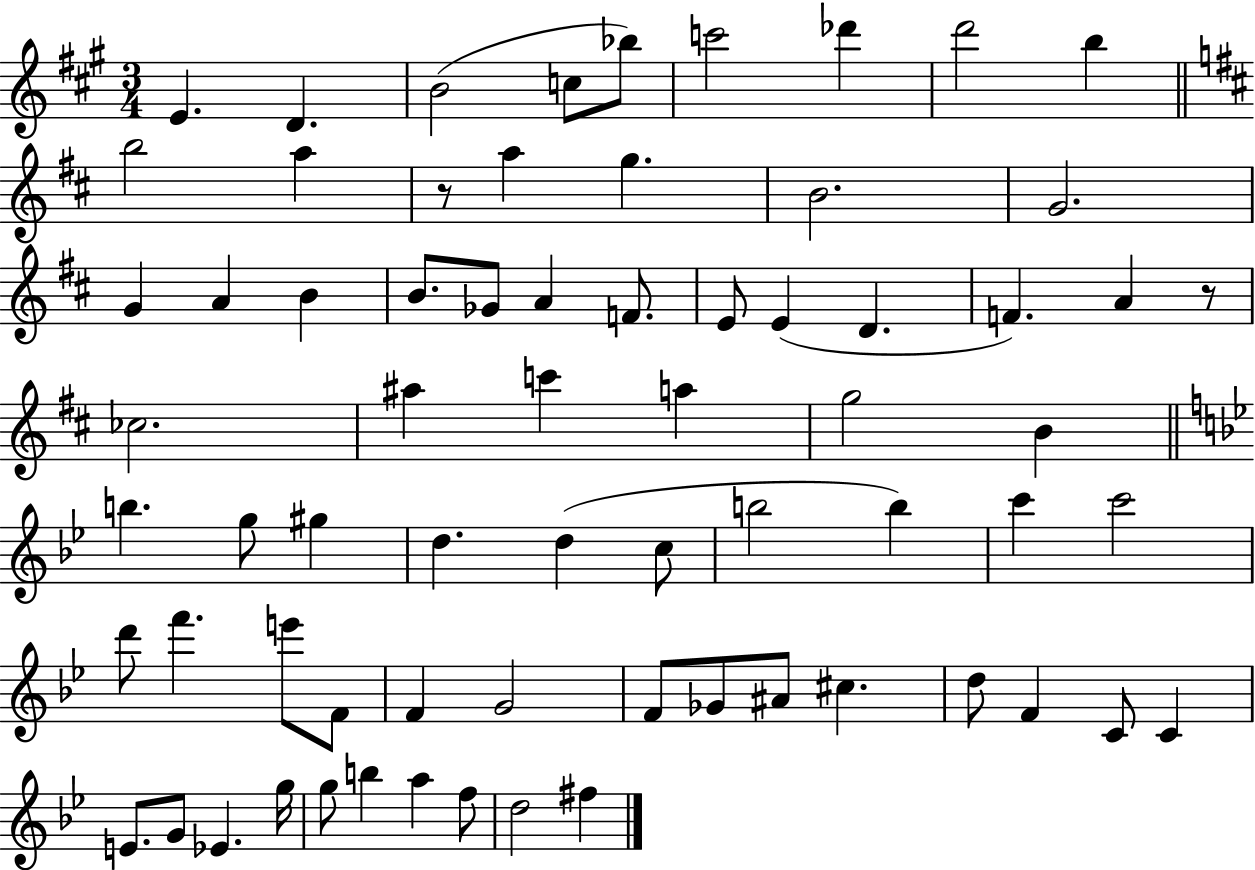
{
  \clef treble
  \numericTimeSignature
  \time 3/4
  \key a \major
  e'4. d'4. | b'2( c''8 bes''8) | c'''2 des'''4 | d'''2 b''4 | \break \bar "||" \break \key d \major b''2 a''4 | r8 a''4 g''4. | b'2. | g'2. | \break g'4 a'4 b'4 | b'8. ges'8 a'4 f'8. | e'8 e'4( d'4. | f'4.) a'4 r8 | \break ces''2. | ais''4 c'''4 a''4 | g''2 b'4 | \bar "||" \break \key bes \major b''4. g''8 gis''4 | d''4. d''4( c''8 | b''2 b''4) | c'''4 c'''2 | \break d'''8 f'''4. e'''8 f'8 | f'4 g'2 | f'8 ges'8 ais'8 cis''4. | d''8 f'4 c'8 c'4 | \break e'8. g'8 ees'4. g''16 | g''8 b''4 a''4 f''8 | d''2 fis''4 | \bar "|."
}